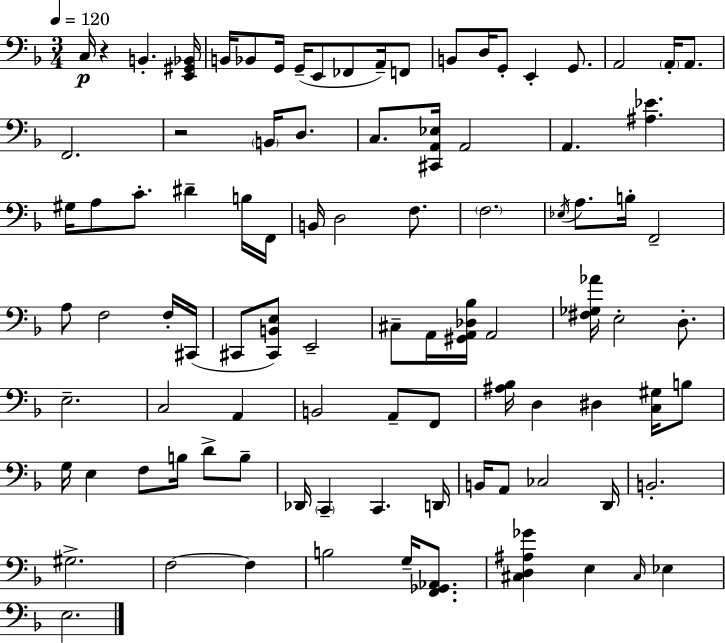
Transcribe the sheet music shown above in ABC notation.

X:1
T:
M:3/4
L:1/8
Q:1/4=120
K:Dm clef=bass
!p!C,/2 z2 .=B,,3 [E,,^G,,_B,,]/2 | =B,,/2 _B,, G,,/2 (!tenuto!G,,/2 E,, _F,, !tenuto!A,,/2) =F,, | =B,, D,/2 .G,, .E,,2 G,,3/2 | A,,4 .A,,/2 A,,3/2 |
F,,6 | z4 =B,,/2 D,3/2 | C,3/2 [^C,,A,,_E,]/2 A,,4 | A,,3 [^A,_E]3 |
^G,/2 A, .C3/2 !tenuto!^D2 =B,/2 F,,/2 | =B,,/2 D,4 F,3/2 | F,6 | {/_E,/2} A,3/2 .=B,/2 !tenuto!F,,4 |
A, F,4 .F,/2 (^C,,/2 | ^C,, [^C,,=B,,E,]) !tenuto!E,,4 | !tenuto!^C, A,,/2 [^G,,A,,_D,B,]/2 A,,4 | [^F,_G,_A]/2 .E,4 .D,3/2 |
!tenuto!E,6 | C,4 A,,2 | =B,,4 !tenuto!A,, F,, | [^A,B,]/2 D,2 ^D,2 [C,^G,]/2 =B, |
G,/2 E,2 F, =B,/2 !accent!D !tenuto!=B, | _D,,/2 !tenuto!C,,2 C,,3 =D,,/2 | =B,,/2 A,, _C,4 D,,/2 | .=B,,6 |
!accent!^G,6 | F,4- F,2 | =B,4 !tenuto!G,/2 [F,,_G,,_A,,]3/2 | [^C,D,^A,_G]2 E,2 {^C,/2} _E,2 |
E,6 |]